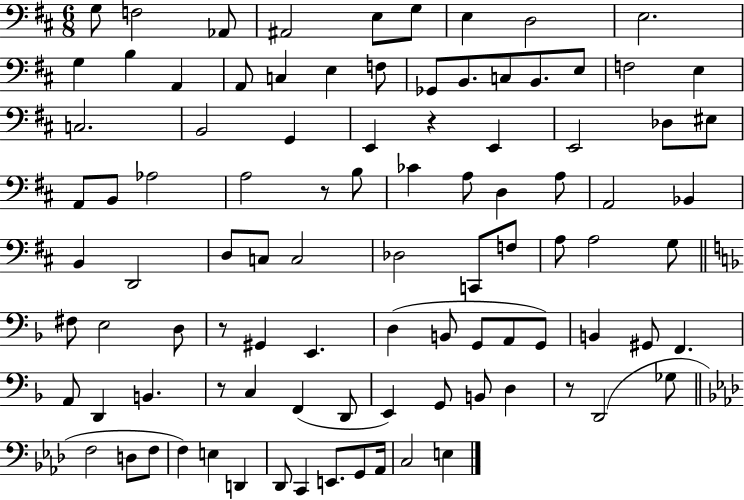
G3/e F3/h Ab2/e A#2/h E3/e G3/e E3/q D3/h E3/h. G3/q B3/q A2/q A2/e C3/q E3/q F3/e Gb2/e B2/e. C3/e B2/e. E3/e F3/h E3/q C3/h. B2/h G2/q E2/q R/q E2/q E2/h Db3/e E#3/e A2/e B2/e Ab3/h A3/h R/e B3/e Cb4/q A3/e D3/q A3/e A2/h Bb2/q B2/q D2/h D3/e C3/e C3/h Db3/h C2/e F3/e A3/e A3/h G3/e F#3/e E3/h D3/e R/e G#2/q E2/q. D3/q B2/e G2/e A2/e G2/e B2/q G#2/e F2/q. A2/e D2/q B2/q. R/e C3/q F2/q D2/e E2/q G2/e B2/e D3/q R/e D2/h Gb3/e F3/h D3/e F3/e F3/q E3/q D2/q Db2/e C2/q E2/e. G2/e Ab2/s C3/h E3/q